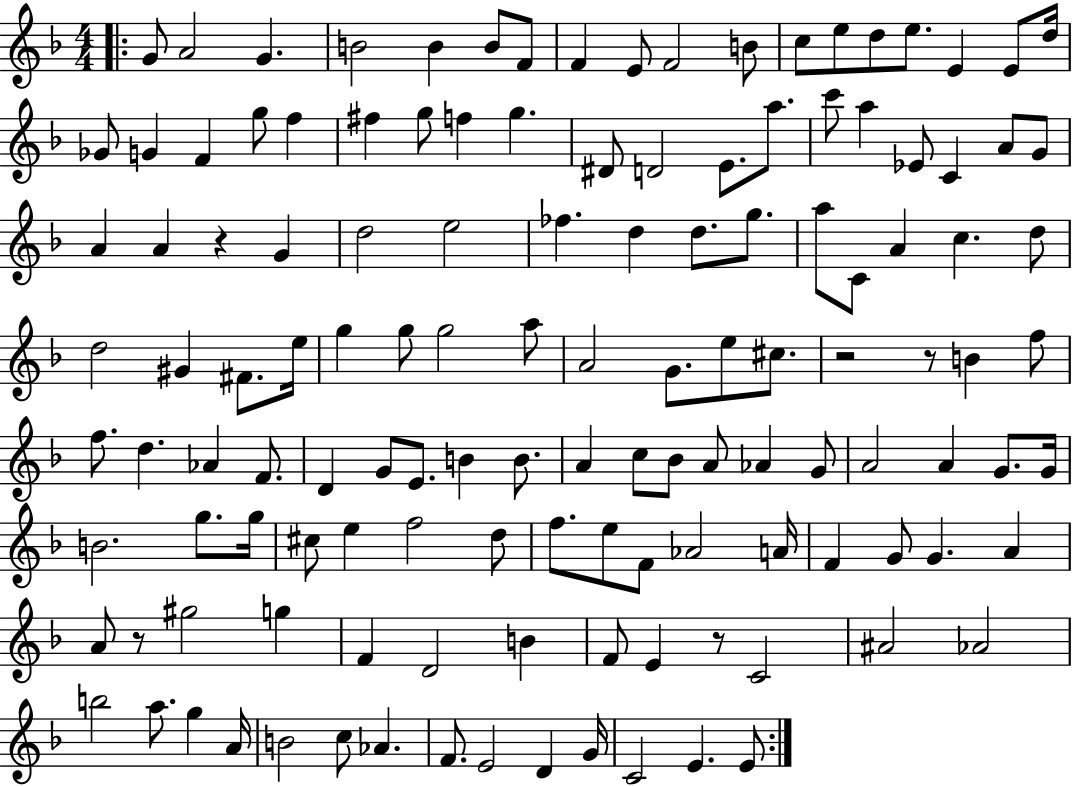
{
  \clef treble
  \numericTimeSignature
  \time 4/4
  \key f \major
  \repeat volta 2 { \bar ".|:" g'8 a'2 g'4. | b'2 b'4 b'8 f'8 | f'4 e'8 f'2 b'8 | c''8 e''8 d''8 e''8. e'4 e'8 d''16 | \break ges'8 g'4 f'4 g''8 f''4 | fis''4 g''8 f''4 g''4. | dis'8 d'2 e'8. a''8. | c'''8 a''4 ees'8 c'4 a'8 g'8 | \break a'4 a'4 r4 g'4 | d''2 e''2 | fes''4. d''4 d''8. g''8. | a''8 c'8 a'4 c''4. d''8 | \break d''2 gis'4 fis'8. e''16 | g''4 g''8 g''2 a''8 | a'2 g'8. e''8 cis''8. | r2 r8 b'4 f''8 | \break f''8. d''4. aes'4 f'8. | d'4 g'8 e'8. b'4 b'8. | a'4 c''8 bes'8 a'8 aes'4 g'8 | a'2 a'4 g'8. g'16 | \break b'2. g''8. g''16 | cis''8 e''4 f''2 d''8 | f''8. e''8 f'8 aes'2 a'16 | f'4 g'8 g'4. a'4 | \break a'8 r8 gis''2 g''4 | f'4 d'2 b'4 | f'8 e'4 r8 c'2 | ais'2 aes'2 | \break b''2 a''8. g''4 a'16 | b'2 c''8 aes'4. | f'8. e'2 d'4 g'16 | c'2 e'4. e'8 | \break }
}